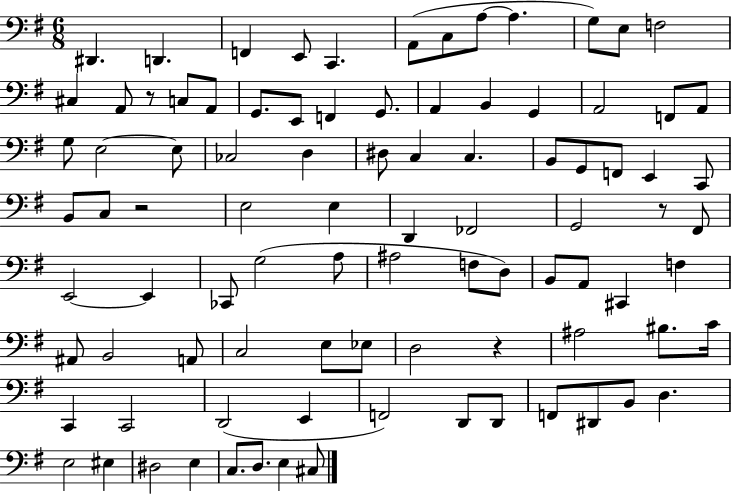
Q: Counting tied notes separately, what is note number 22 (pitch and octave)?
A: B2